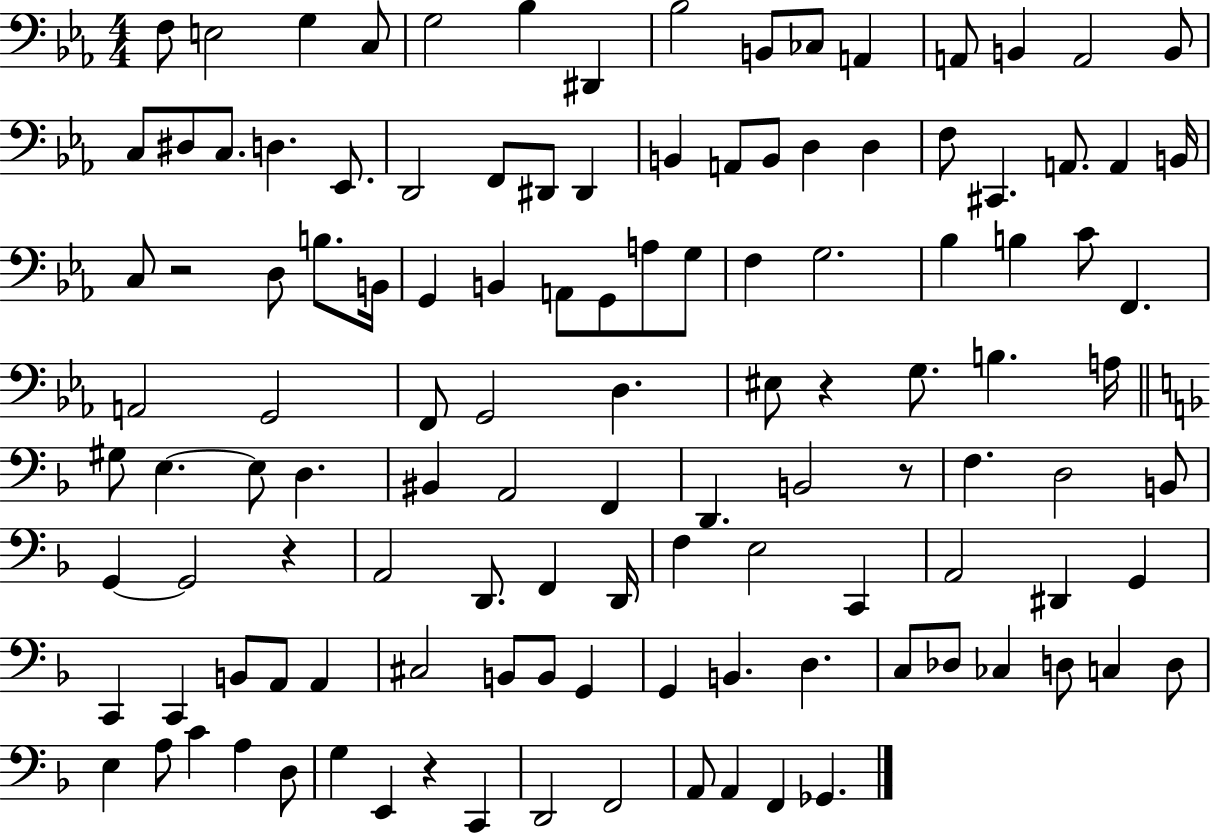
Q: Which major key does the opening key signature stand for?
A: Eb major